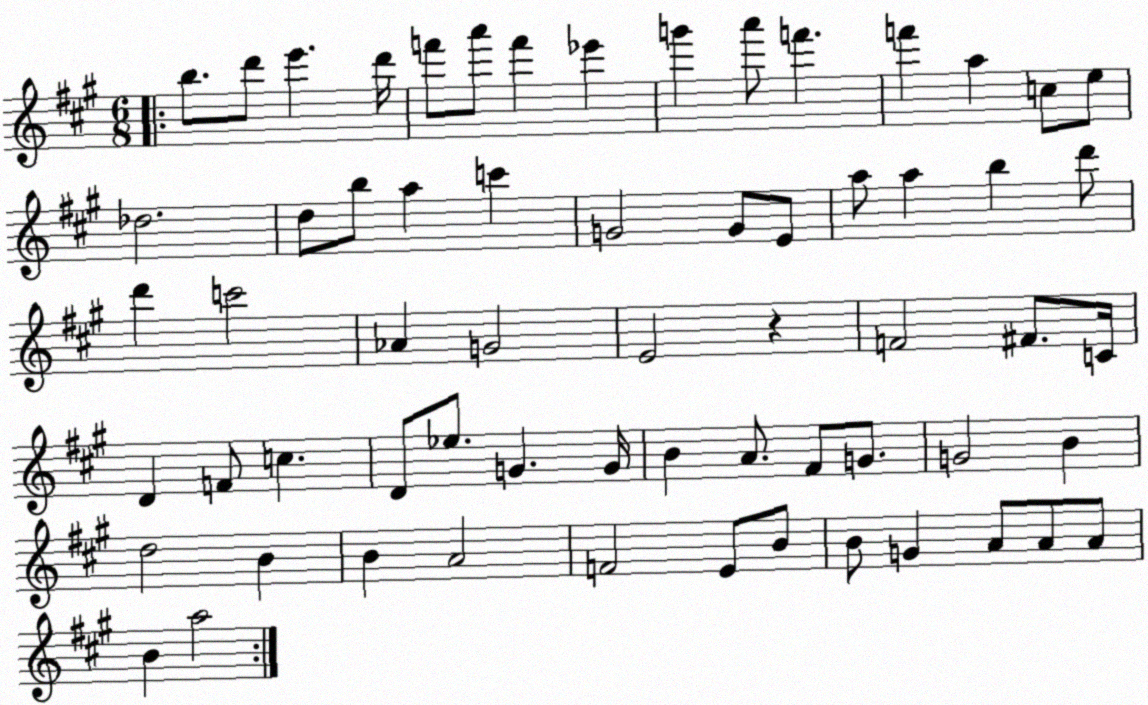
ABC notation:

X:1
T:
M:6/8
L:1/8
K:A
|: b3/2 d' e'3 d'/2 | =f' a' =f'2 _e'2 | =g'2 a' =f'3 | =f'2 a2 =c e |
_d6 | d b a2 =c'2 | =G4 =G E | a a2 b2 d' |
d'2 =c'4 | _A2 =G4 | E4 z2 | =F4 ^F3/2 =C/2 |
D2 =F =c3 | D _e3/2 =G3 =G/2 | B2 A3/2 F =G3/2 | =G4 B2 |
d4 B2 | B2 A4 | =F4 E B | B =G2 A A A |
B2 a4 :|